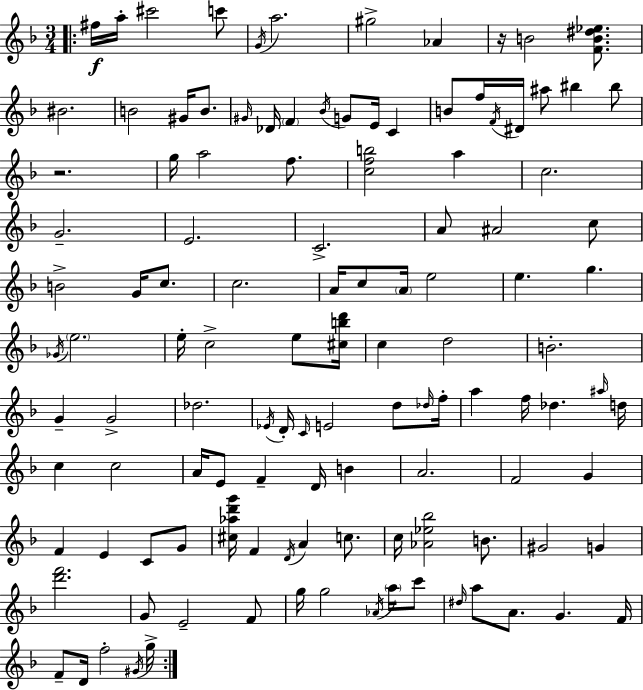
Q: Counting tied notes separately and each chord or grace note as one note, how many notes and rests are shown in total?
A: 119